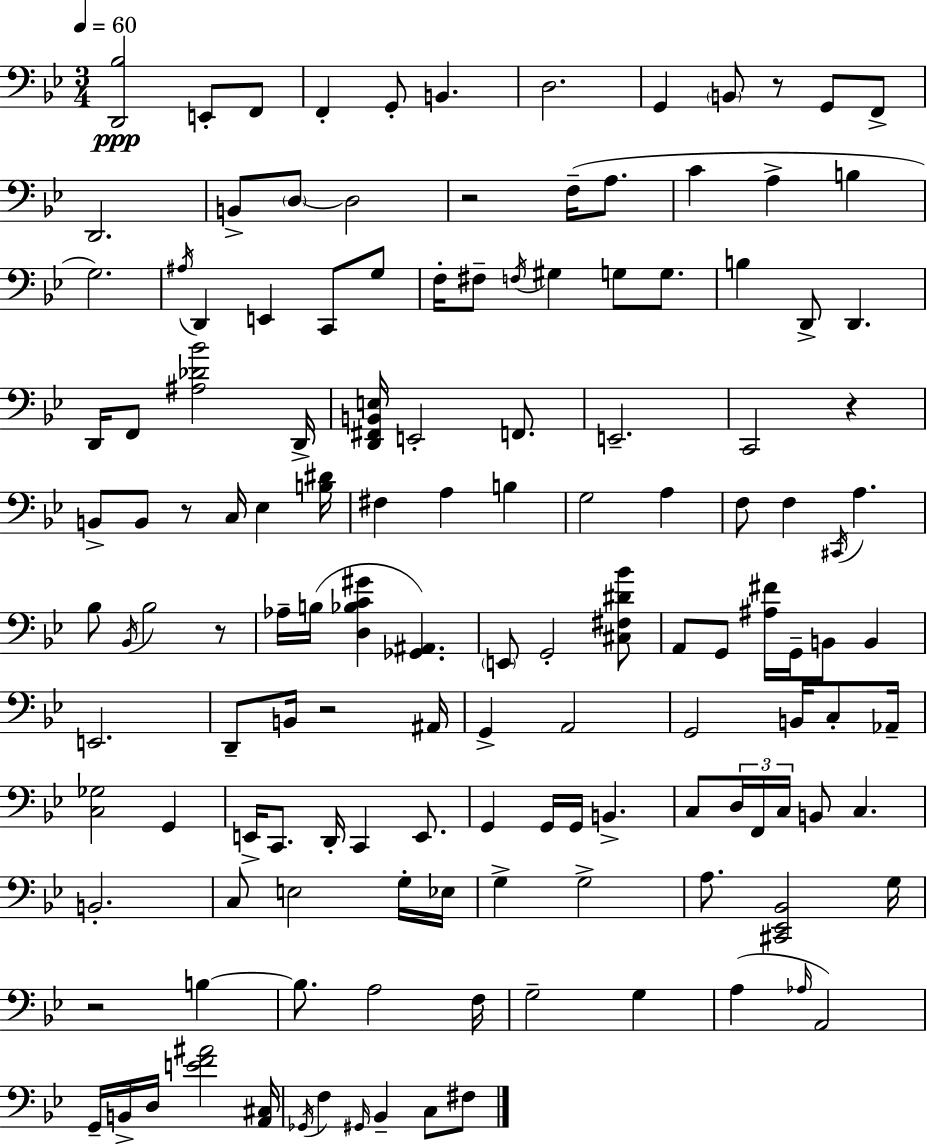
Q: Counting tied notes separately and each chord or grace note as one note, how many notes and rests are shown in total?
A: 138